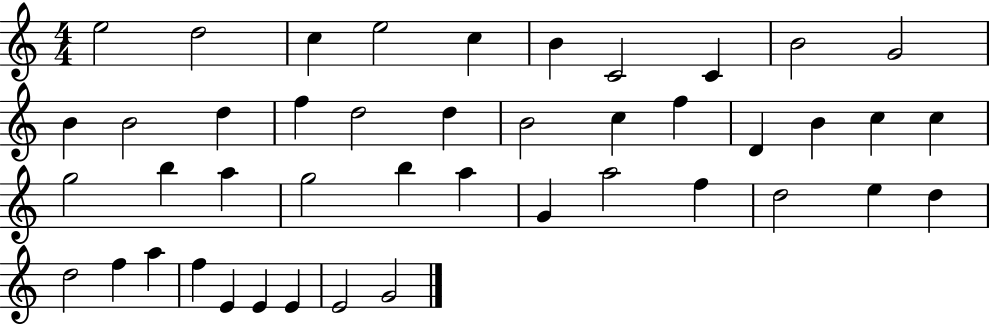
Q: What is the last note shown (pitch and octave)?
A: G4